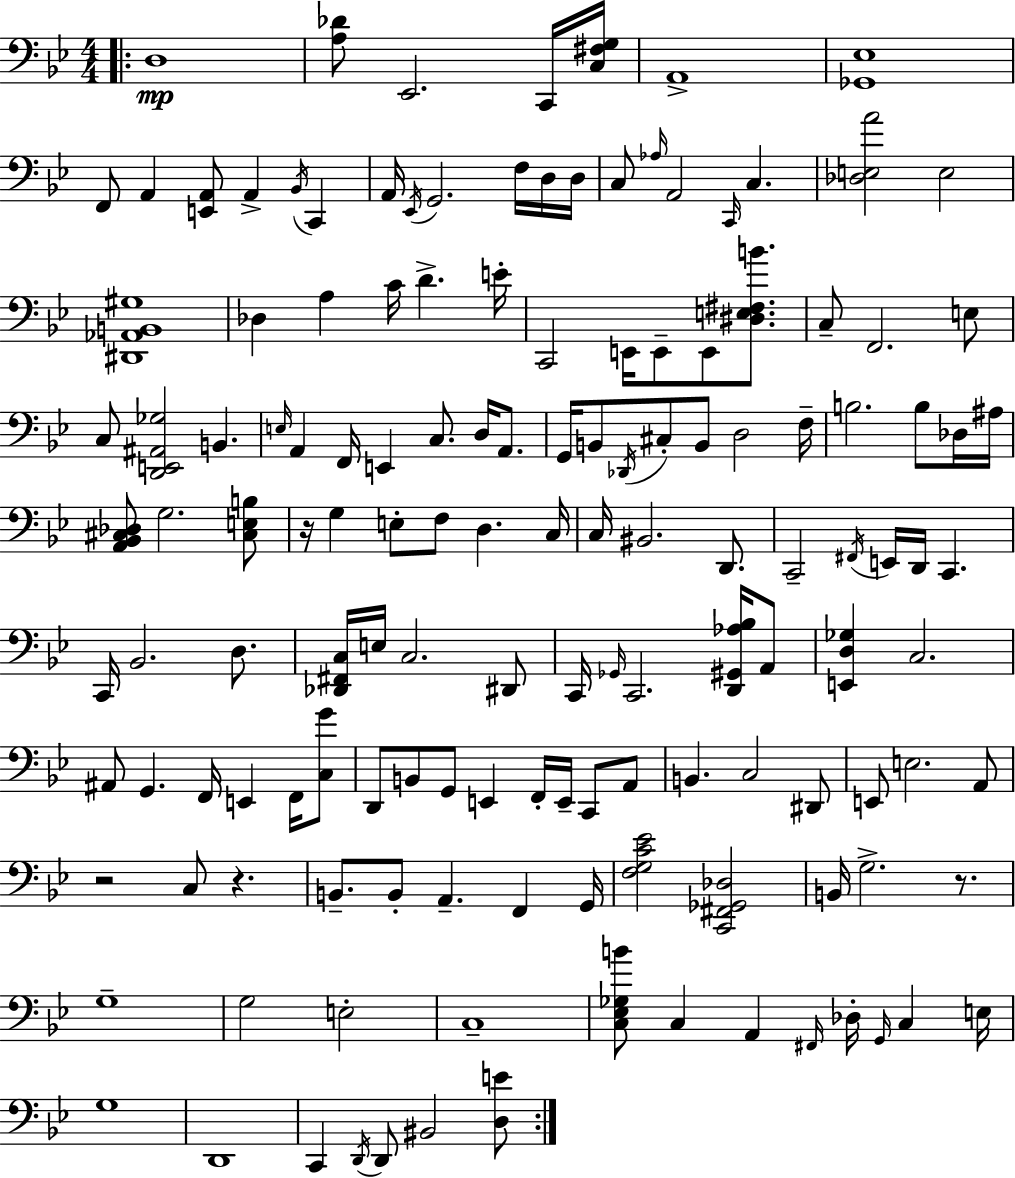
X:1
T:
M:4/4
L:1/8
K:Bb clef=bass
|: !mp!D,8 | [A,_D] E,,6 C,,/2 [C,^F,G,]/2 | !accent!A,,8 | [_G,,E,]8 |
F,, A,,2 [=E,,A,,] !accent!A,,2 {/B,,/2} C,,2 | A,,/2 {/E,,/2} G,,6 F,/2 D,/2 D,/2 | C, {_A,/2} =A,,4 {C,,/2} C,3 | [_D,=E,A]4 =E,4 |
[^D,,_A,,=B,,^G,]8 | _D,2 A,2 C/2 !accent!=D3 .=E/2 | C,,4 =E,,/2 !tenuto!=E,, =E,, [^D,=E,^F,=B]3/2 | !tenuto!C, F,,6 =E, |
C, [D,,=E,,^A,,_G,]4 =B,,3 | {=E,/2} A,,2 F,,/2 =E,,2 C,3/2 D,/2 A,,3/2 | G,,/2 =B,, {/_D,,/2} .^C, =B,, =D,4 !tenuto!F,/2 | =B,6 =B, _D,/2 ^A,/2 |
[A,,B,,^C,_D,] G,6 [^C,=E,=B,] | z/2 G,2 .=E, F, D,3 C,/2 | C,/2 ^B,,6 D,,3/2 | !tenuto!C,,4 {/^F,,/2} =E,,/2 D,,/2 C,,3 |
C,,/2 B,,6 D,3/2 | [_D,,^F,,C,]/2 =E,/2 C,6 ^D,, | C,,/2 {_G,,/2} C,,6 [D,,^G,,_A,B,]/2 =A,, | [=E,,D,_G,]2 C,6 |
^A,, G,,3 F,,/2 =E,,2 F,,/2 [C,G] | D,, =B,, G,, =E,,2 .F,,/2 !tenuto!=E,,/2 C,, A,, | =B,,3 C,4 ^D,, | =E,, =E,6 A,, |
z4 C, z3 | !tenuto!=B,,3/2 .=B,, !tenuto!A,,3 F,,2 G,,/2 | [F,G,CE]4 [C,,^F,,_G,,_D,]4 | =B,,/2 !accent!G,6 z3/2 |
!tenuto!G,8 | G,4 .=E,4 | !tenuto!C,8 | [C,E,_G,=B] C,2 A,,2 {^F,,/2} ._D,/2 {=G,,/2} C,2 =E,/2 |
G,8 | D,,8 | C,,2 {/D,,/2} D,, ^B,,4 [D,=E] :|